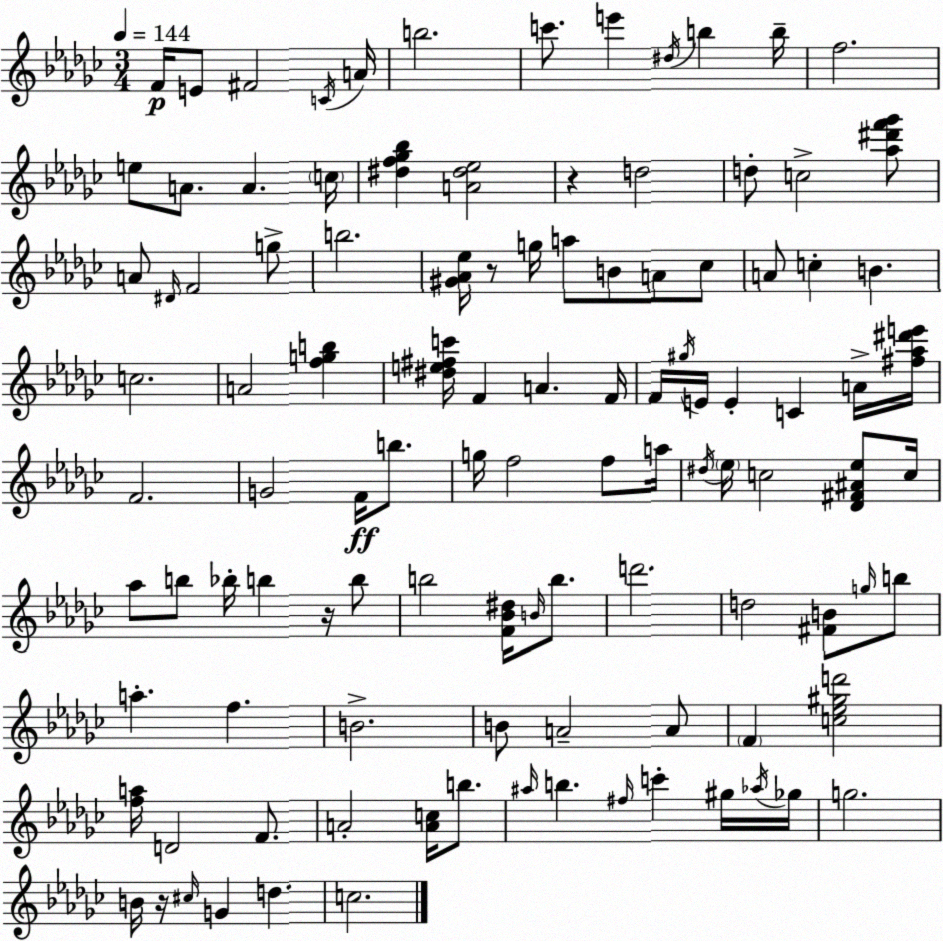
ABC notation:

X:1
T:
M:3/4
L:1/8
Q:1/4=144
K:Ebm
!p!F/2 =E ^F4 {/=C/2} =A/2 | =b6 | =c'3/2 =e'2 {/^d/2} =b2 !tenuto!=b/2 | f6 |
=e =A3/2 =A3 =c/2 | [^dfgb]2 [=A^de]4 | z2 =d4 | .=d !accent!=c4 [a^d'f'g'] |
=A {^D/2} F4 !accent!=g | =b6 | [^GAe]/2 z =g/2 =a =B =A c | =A .=c2 =B3 |
=c6 | =A4 [f=g=b]2 | [^d=e^f=c']/2 =F2 =A3 =F/2 | F/2 {/^g/2} =E/2 .=E2 =C2 !accent!=A/2 [^f_a^d'=e']/2 |
F6 | =G4 !ff!F/2 =b3/2 | =g/2 f4 f =a/2 | {/^d/2} e/2 =c4 [_D^F^Ae] =c/2 |
a =b ._b/2 =b2 z/2 =b | =b4 [F_B^d]/2 {=B/2} =b3/2 | =d'6 | =d4 [^F=B] {=g/2} =b |
.=a3 f3 | !accent!=B6 | =B !tenuto!=A4 =A | F2 [=ce^g=d']4 |
[f=a]/2 =D4 F3/2 | .=A4 [=A=c]/2 =b3/2 | {^a/2} =b3 {^f/2} .=c'2 ^g/2 {/_a/2} _g/2 | =g6 |
=B/2 z/2 {^c/2} =G2 =d3 | =c6 |]